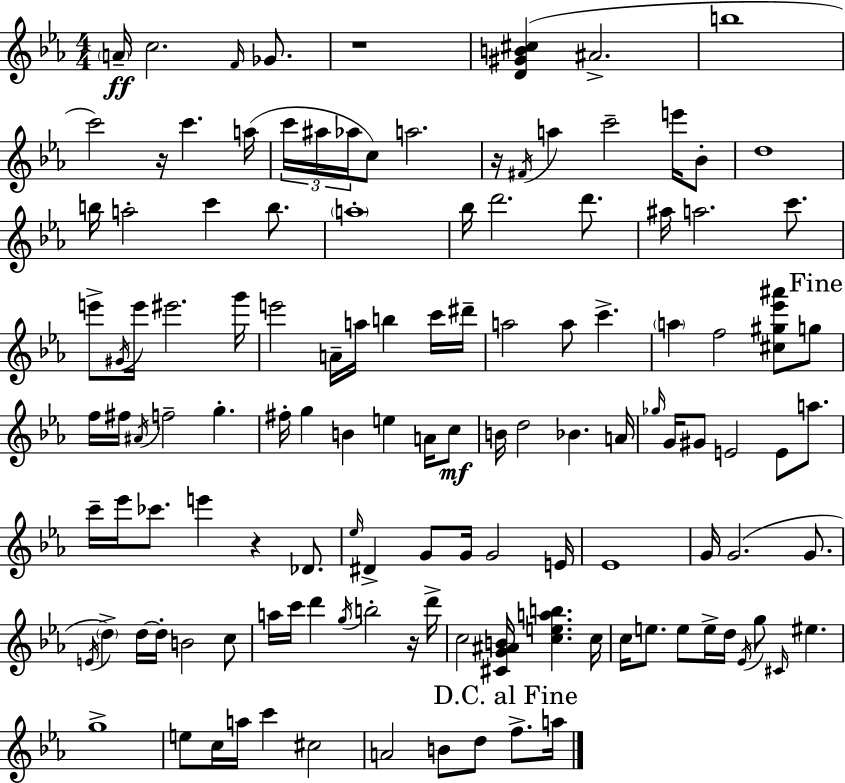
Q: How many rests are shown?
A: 5